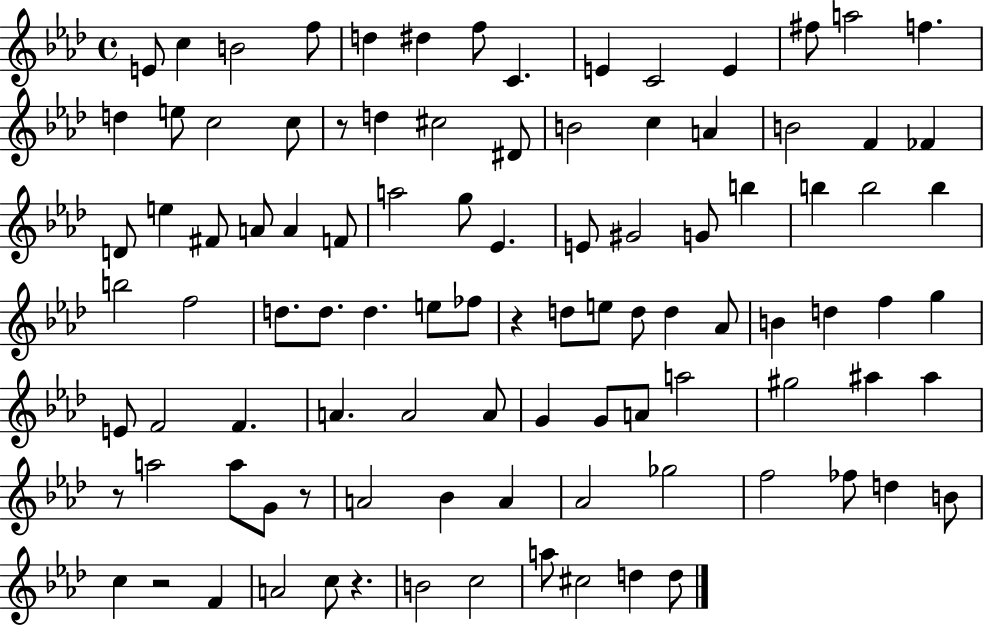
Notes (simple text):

E4/e C5/q B4/h F5/e D5/q D#5/q F5/e C4/q. E4/q C4/h E4/q F#5/e A5/h F5/q. D5/q E5/e C5/h C5/e R/e D5/q C#5/h D#4/e B4/h C5/q A4/q B4/h F4/q Fb4/q D4/e E5/q F#4/e A4/e A4/q F4/e A5/h G5/e Eb4/q. E4/e G#4/h G4/e B5/q B5/q B5/h B5/q B5/h F5/h D5/e. D5/e. D5/q. E5/e Fb5/e R/q D5/e E5/e D5/e D5/q Ab4/e B4/q D5/q F5/q G5/q E4/e F4/h F4/q. A4/q. A4/h A4/e G4/q G4/e A4/e A5/h G#5/h A#5/q A#5/q R/e A5/h A5/e G4/e R/e A4/h Bb4/q A4/q Ab4/h Gb5/h F5/h Fb5/e D5/q B4/e C5/q R/h F4/q A4/h C5/e R/q. B4/h C5/h A5/e C#5/h D5/q D5/e